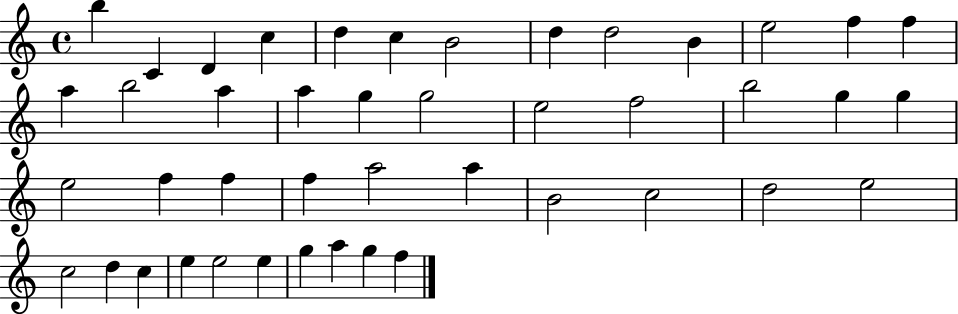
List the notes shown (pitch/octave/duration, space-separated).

B5/q C4/q D4/q C5/q D5/q C5/q B4/h D5/q D5/h B4/q E5/h F5/q F5/q A5/q B5/h A5/q A5/q G5/q G5/h E5/h F5/h B5/h G5/q G5/q E5/h F5/q F5/q F5/q A5/h A5/q B4/h C5/h D5/h E5/h C5/h D5/q C5/q E5/q E5/h E5/q G5/q A5/q G5/q F5/q